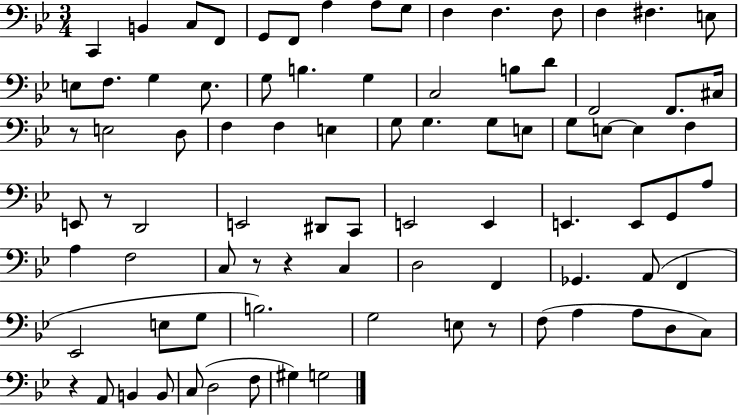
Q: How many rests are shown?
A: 6